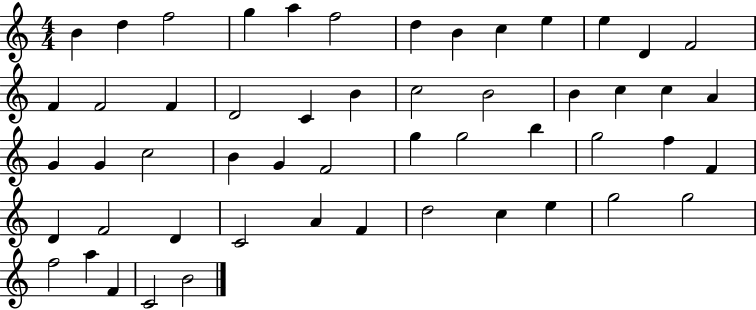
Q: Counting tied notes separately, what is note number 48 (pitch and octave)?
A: G5